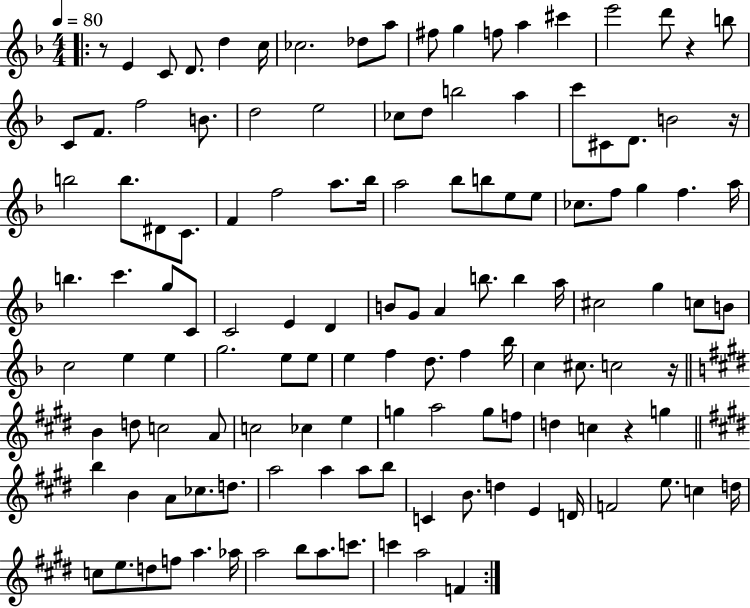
R/e E4/q C4/e D4/e. D5/q C5/s Cb5/h. Db5/e A5/e F#5/e G5/q F5/e A5/q C#6/q E6/h D6/e R/q B5/e C4/e F4/e. F5/h B4/e. D5/h E5/h Cb5/e D5/e B5/h A5/q C6/e C#4/e D4/e. B4/h R/s B5/h B5/e. D#4/e C4/e. F4/q F5/h A5/e. Bb5/s A5/h Bb5/e B5/e E5/e E5/e Cb5/e. F5/e G5/q F5/q. A5/s B5/q. C6/q. G5/e C4/e C4/h E4/q D4/q B4/e G4/e A4/q B5/e. B5/q A5/s C#5/h G5/q C5/e B4/e C5/h E5/q E5/q G5/h. E5/e E5/e E5/q F5/q D5/e. F5/q Bb5/s C5/q C#5/e. C5/h R/s B4/q D5/e C5/h A4/e C5/h Cb5/q E5/q G5/q A5/h G5/e F5/e D5/q C5/q R/q G5/q B5/q B4/q A4/e Cb5/e. D5/e. A5/h A5/q A5/e B5/e C4/q B4/e. D5/q E4/q D4/s F4/h E5/e. C5/q D5/s C5/e E5/e. D5/e F5/e A5/q. Ab5/s A5/h B5/e A5/e. C6/e. C6/q A5/h F4/q